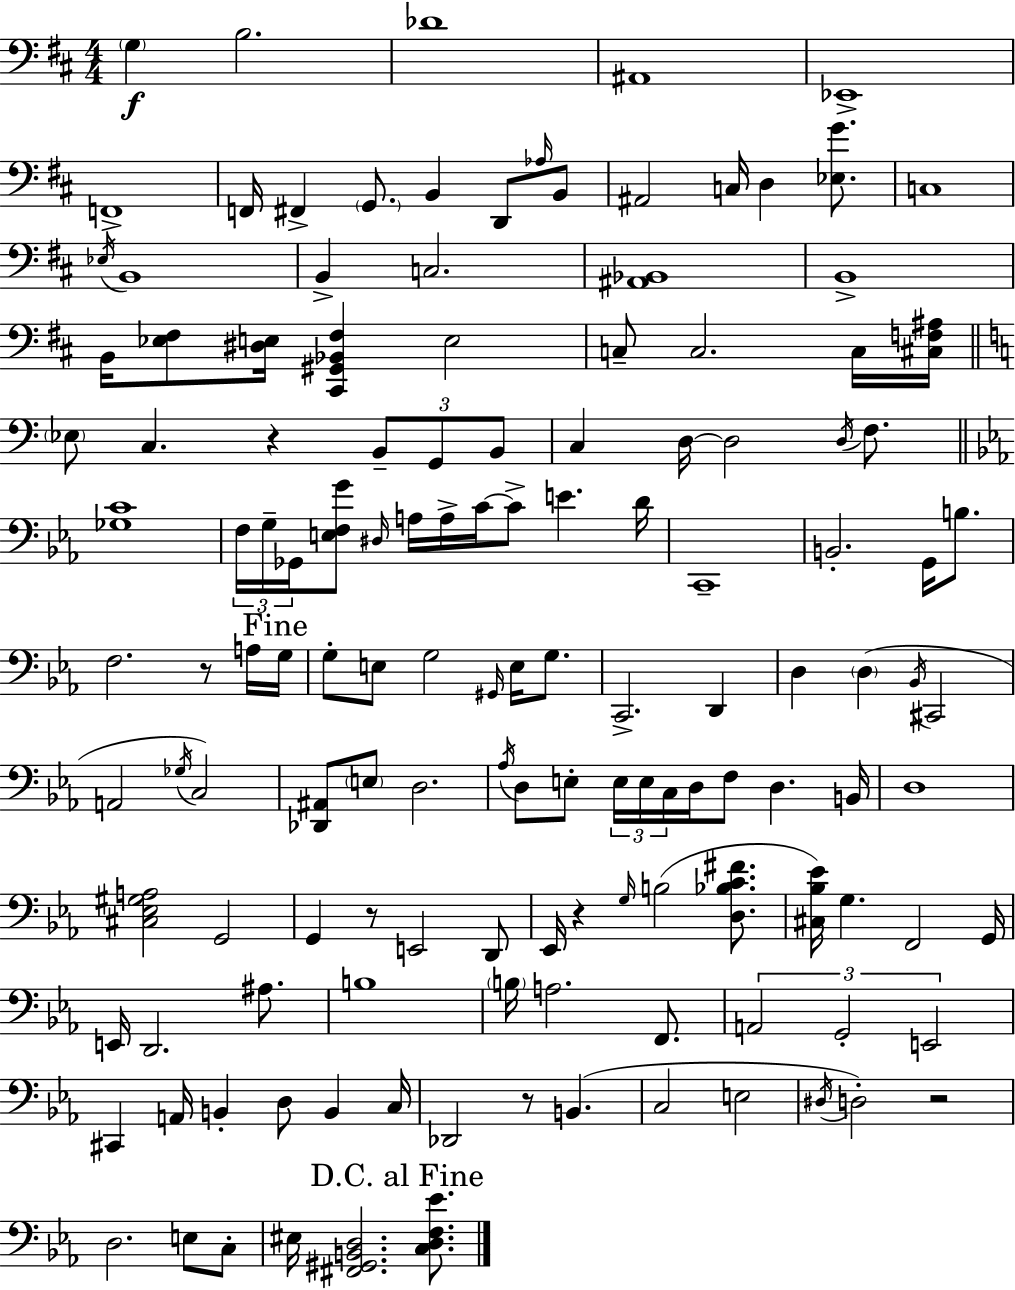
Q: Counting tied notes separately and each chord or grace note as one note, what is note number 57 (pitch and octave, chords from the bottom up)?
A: B2